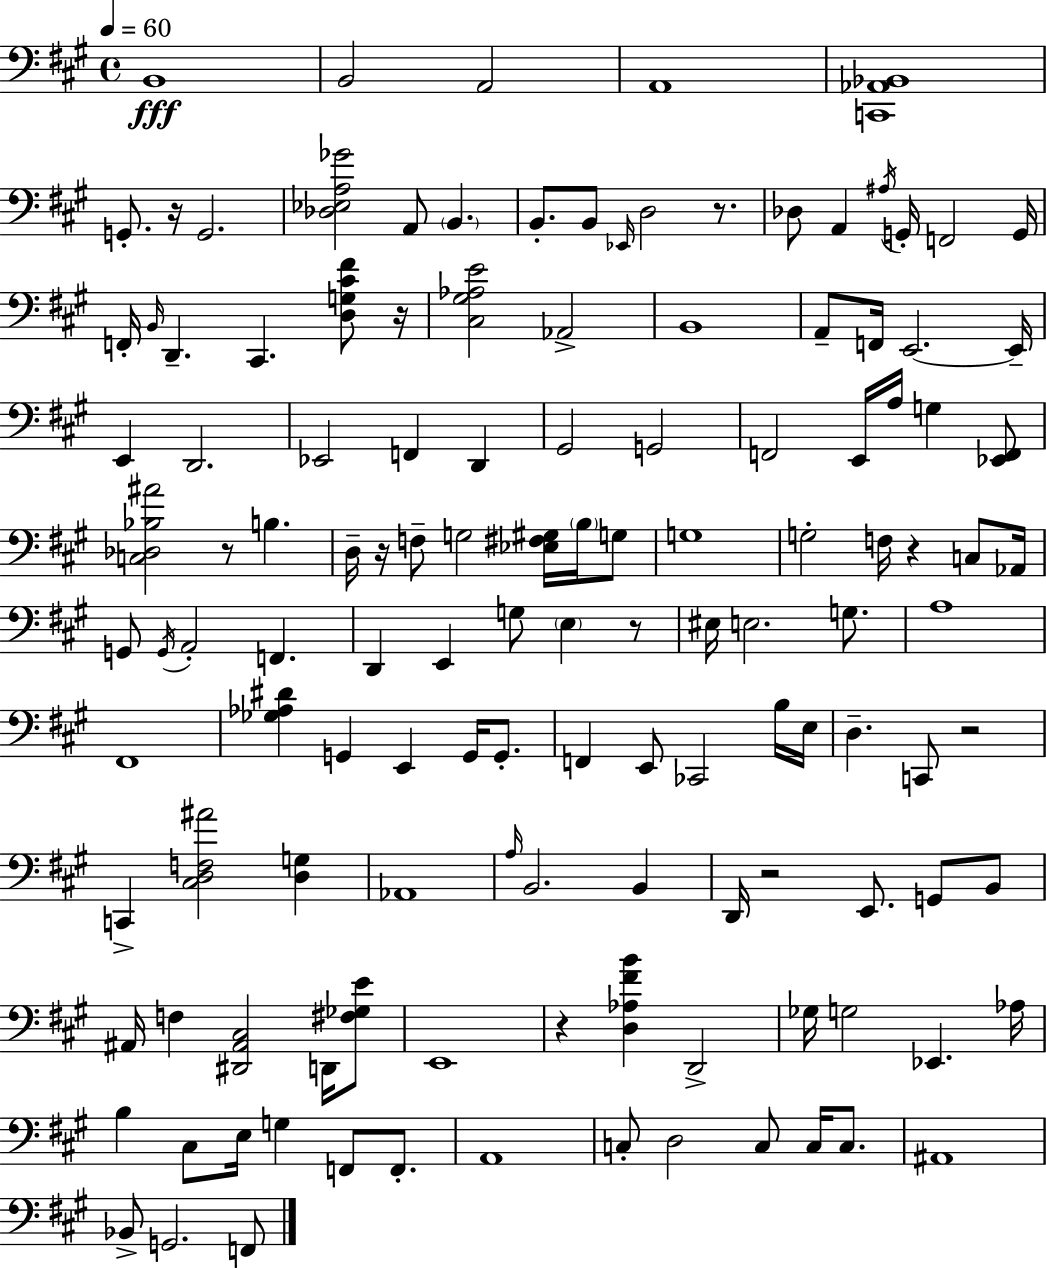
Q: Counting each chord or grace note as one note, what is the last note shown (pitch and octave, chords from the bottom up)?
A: F2